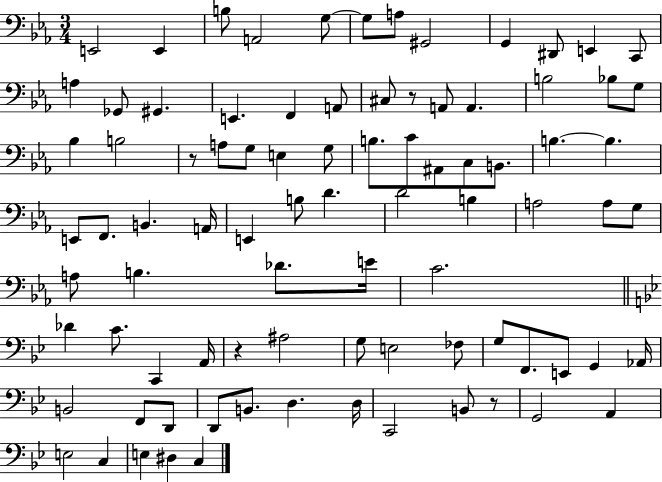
E2/h E2/q B3/e A2/h G3/e G3/e A3/e G#2/h G2/q D#2/e E2/q C2/e A3/q Gb2/e G#2/q. E2/q. F2/q A2/e C#3/e R/e A2/e A2/q. B3/h Bb3/e G3/e Bb3/q B3/h R/e A3/e G3/e E3/q G3/e B3/e. C4/e A#2/e C3/e B2/e. B3/q. B3/q. E2/e F2/e. B2/q. A2/s E2/q B3/e D4/q. D4/h B3/q A3/h A3/e G3/e A3/e B3/q. Db4/e. E4/s C4/h. Db4/q C4/e. C2/q A2/s R/q A#3/h G3/e E3/h Fb3/e G3/e F2/e. E2/e G2/q Ab2/s B2/h F2/e D2/e D2/e B2/e. D3/q. D3/s C2/h B2/e R/e G2/h A2/q E3/h C3/q E3/q D#3/q C3/q